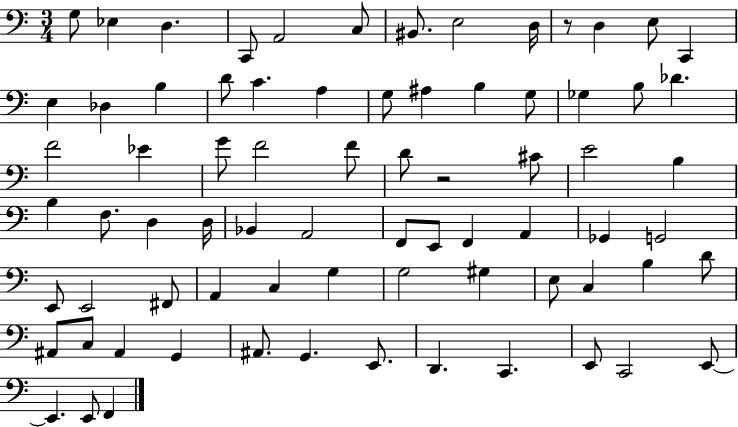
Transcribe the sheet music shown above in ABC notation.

X:1
T:
M:3/4
L:1/8
K:C clef=bass
G, _E,2 D,3 | C,, A,,4 C, | ^B,,3/2 E,4 D,/2 | z D,2 E, C,,2 |
E,2 _D,2 B,2 | D C3 A,2 | G, ^A,2 B,2 G, | _G,2 B, _D3 |
F4 _E2 | G F4 F | D z4 ^C | E4 B,2 |
B,2 F,3/2 D,2 D,/2 | _B,,2 A,,4 | F,, E,, F,,2 A,,2 | _G,,2 =G,,4 |
E,, E,,4 ^F,, | A,,2 C,2 G,2 | G,4 ^G,2 | E, C,2 B,2 D |
^A,, C, ^A,,2 G,,2 | ^A,,3/2 G,,3 E,,3/2 | D,,3 C,,3 | E,, C,,4 E,,- |
E,,3 E,, F,,2 |]